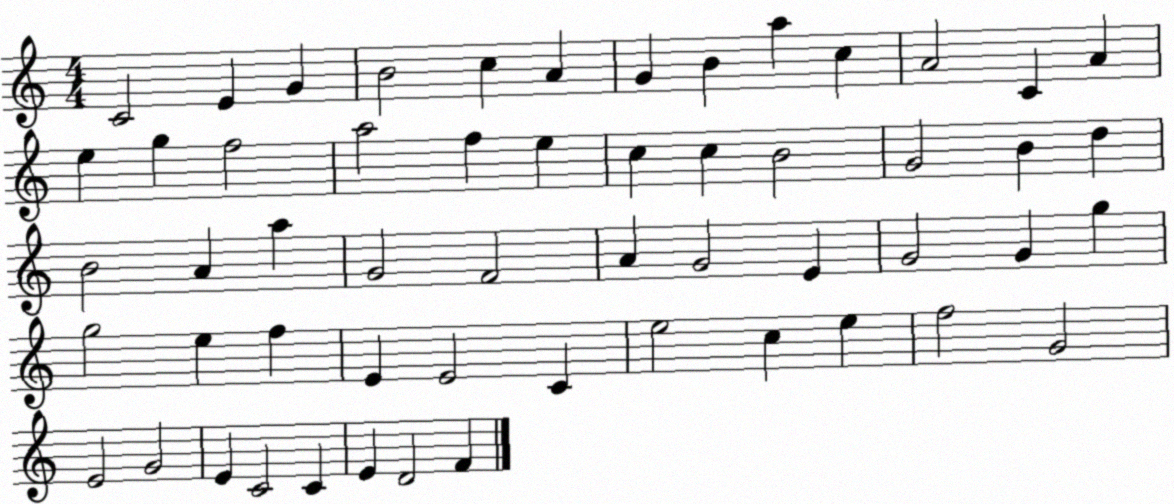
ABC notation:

X:1
T:
M:4/4
L:1/8
K:C
C4 E2 G2 | B4 c2 A2 | G2 B2 a2 c2 | A4 C2 A2 |
e2 g2 f4 | a4 f2 e2 | c2 c2 B4 | G4 B2 d2 |
B4 A2 a2 | G4 F4 | A2 G4 E2 | G4 G2 g2 |
g4 e2 f2 | E2 E4 C2 | e4 c2 e2 | f4 G4 |
E4 G4 | E2 C4 C2 | E2 D4 F2 |]